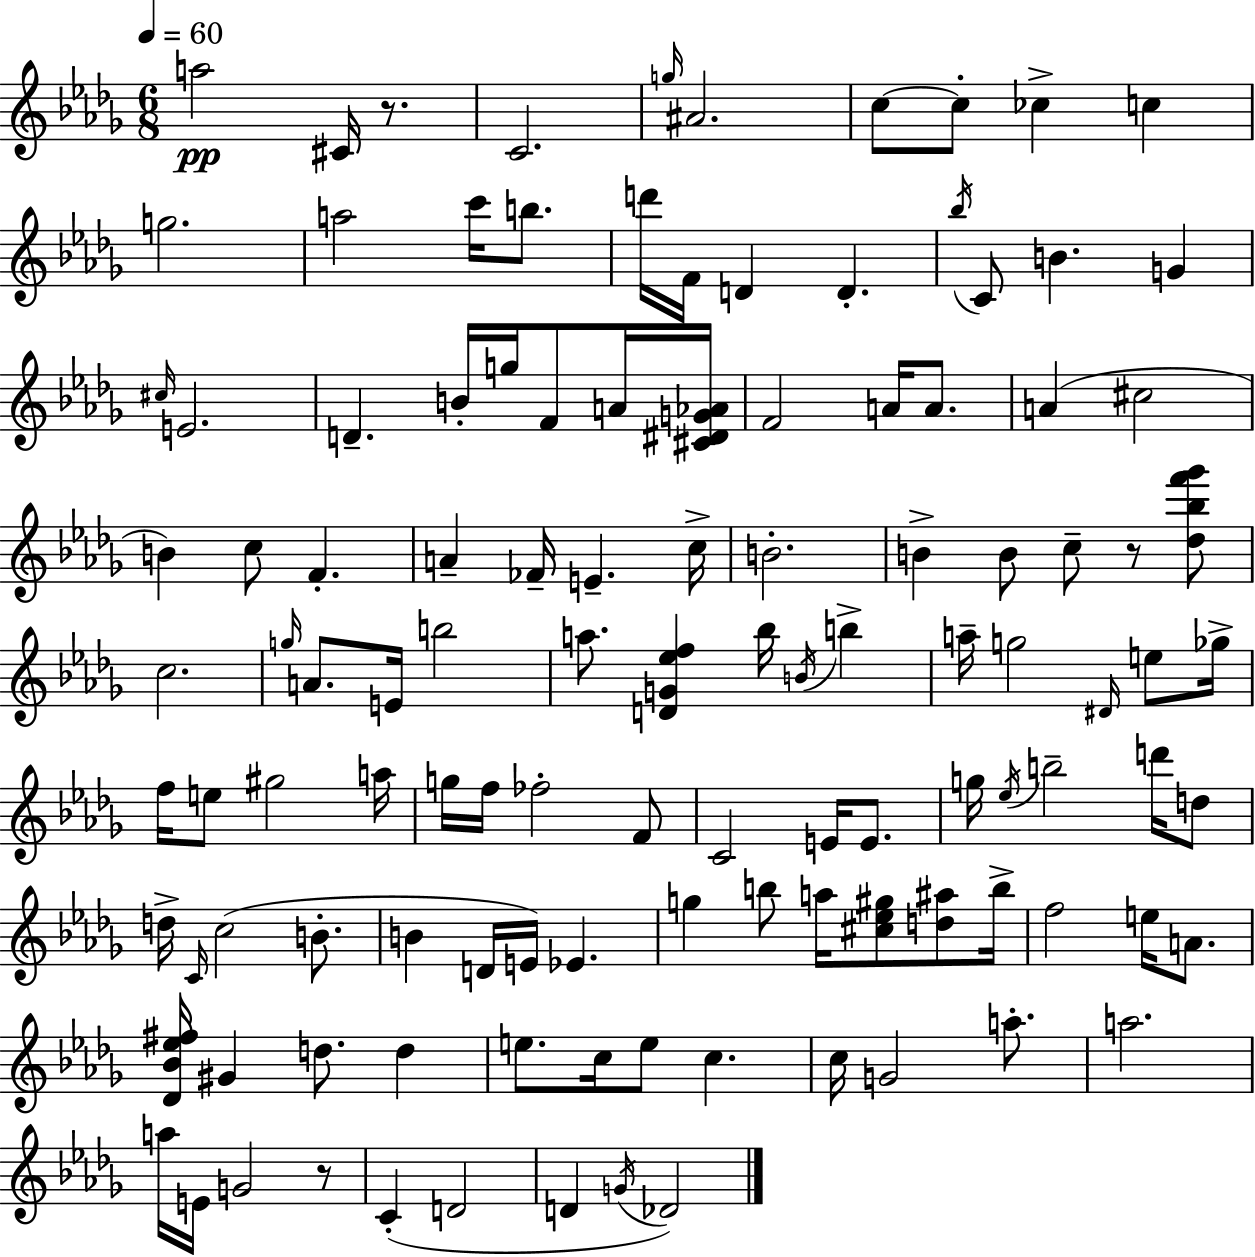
{
  \clef treble
  \numericTimeSignature
  \time 6/8
  \key bes \minor
  \tempo 4 = 60
  a''2\pp cis'16 r8. | c'2. | \grace { g''16 } ais'2. | c''8~ c''8-. ces''4-> c''4 | \break g''2. | a''2 c'''16 b''8. | d'''16 f'16 d'4 d'4.-. | \acciaccatura { bes''16 } c'8 b'4. g'4 | \break \grace { cis''16 } e'2. | d'4.-- b'16-. g''16 f'8 a'16 <cis' dis' g' aes'>16 | f'2 a'16 a'8. | a'4( cis''2 | \break b'4) c''8 f'4.-. | a'4-- fes'16-- e'4.-- c''16-> | b'2.-. | b'4-> b'8 c''8-- r8 <des'' bes'' f''' ges'''>8 | \break c''2. | \grace { g''16 } a'8. e'16 b''2 | a''8. <d' g' ees'' f''>4 bes''16 \acciaccatura { b'16 } b''4-> | a''16-- g''2 \grace { dis'16 } e''8 ges''16-> | \break f''16 e''8 gis''2 a''16 | g''16 f''16 fes''2-. f'8 | c'2 e'16 e'8. | g''16 \acciaccatura { ees''16 } b''2-- d'''16 d''8 | \break d''16-> \grace { c'16 } c''2( b'8.-. | b'4 d'16 e'16) ees'4. | g''4 b''8 a''16 <cis'' ees'' gis''>8 <d'' ais''>8 b''16-> | f''2 e''16 a'8. | \break <des' bes' ees'' fis''>16 gis'4 d''8. d''4 | e''8. c''16 e''8 c''4. | c''16 g'2 a''8.-. | a''2. | \break a''16 e'16 g'2 r8 | c'4-.( d'2 | d'4 \acciaccatura { g'16 }) des'2 | \bar "|."
}